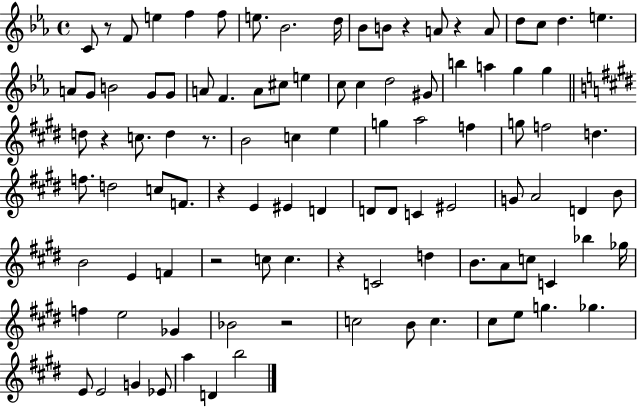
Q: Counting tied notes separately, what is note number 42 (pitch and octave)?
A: A5